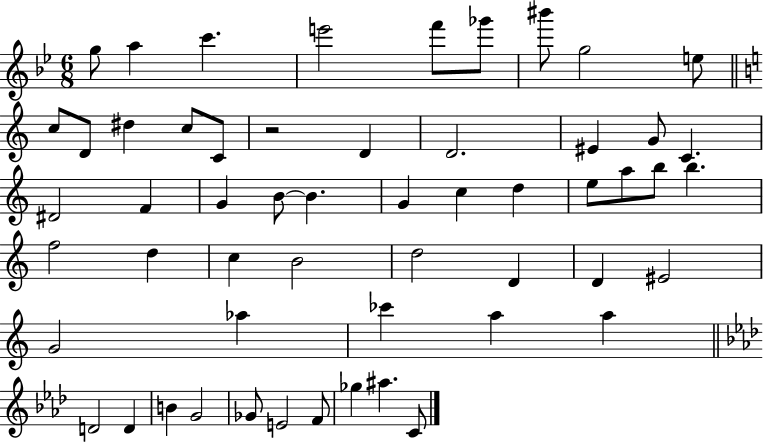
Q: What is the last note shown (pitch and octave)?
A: C4